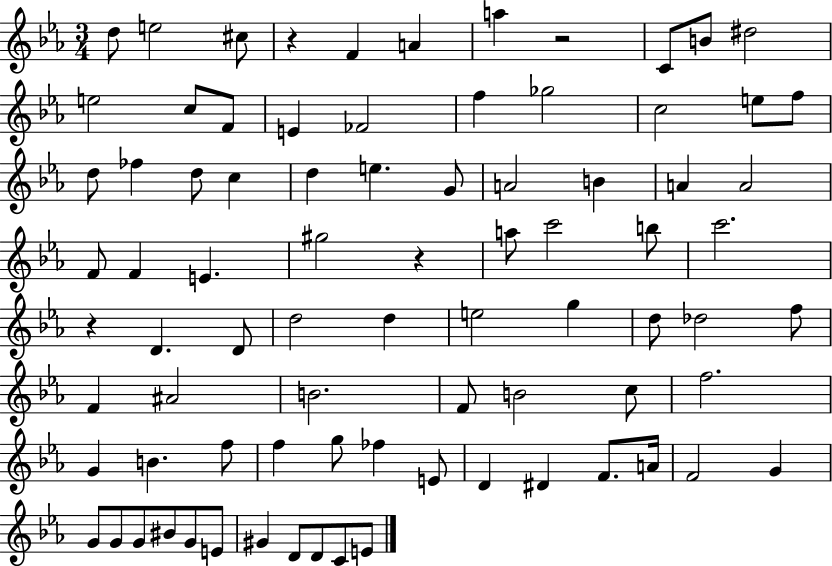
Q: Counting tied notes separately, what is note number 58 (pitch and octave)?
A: F5